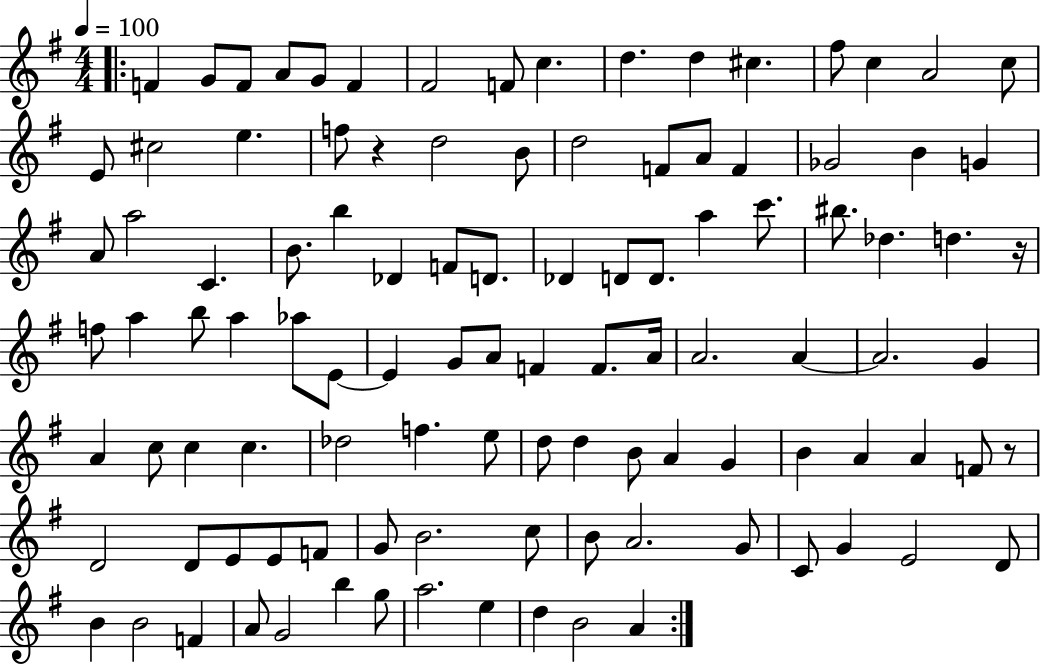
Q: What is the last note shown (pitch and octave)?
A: A4